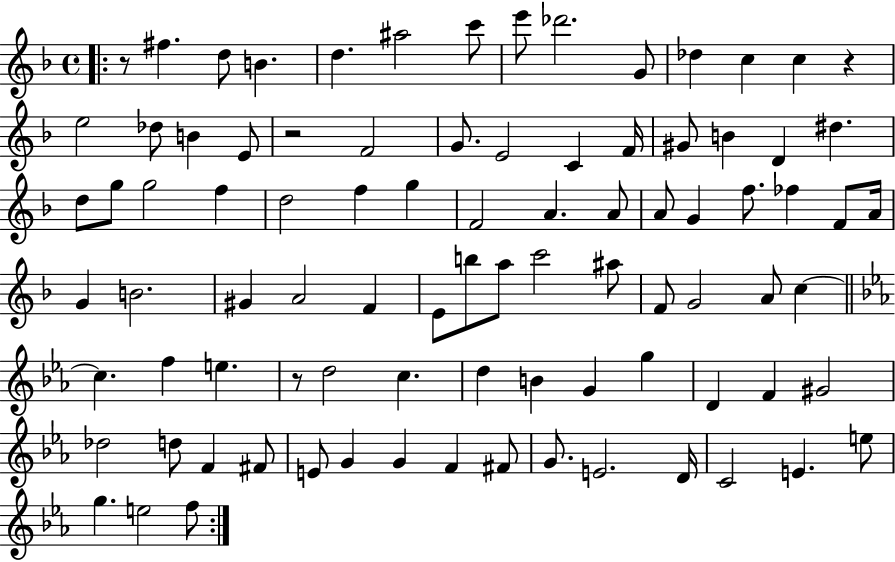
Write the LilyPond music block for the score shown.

{
  \clef treble
  \time 4/4
  \defaultTimeSignature
  \key f \major
  \repeat volta 2 { \bar ".|:" r8 fis''4. d''8 b'4. | d''4. ais''2 c'''8 | e'''8 des'''2. g'8 | des''4 c''4 c''4 r4 | \break e''2 des''8 b'4 e'8 | r2 f'2 | g'8. e'2 c'4 f'16 | gis'8 b'4 d'4 dis''4. | \break d''8 g''8 g''2 f''4 | d''2 f''4 g''4 | f'2 a'4. a'8 | a'8 g'4 f''8. fes''4 f'8 a'16 | \break g'4 b'2. | gis'4 a'2 f'4 | e'8 b''8 a''8 c'''2 ais''8 | f'8 g'2 a'8 c''4~ | \break \bar "||" \break \key c \minor c''4. f''4 e''4. | r8 d''2 c''4. | d''4 b'4 g'4 g''4 | d'4 f'4 gis'2 | \break des''2 d''8 f'4 fis'8 | e'8 g'4 g'4 f'4 fis'8 | g'8. e'2. d'16 | c'2 e'4. e''8 | \break g''4. e''2 f''8 | }
}